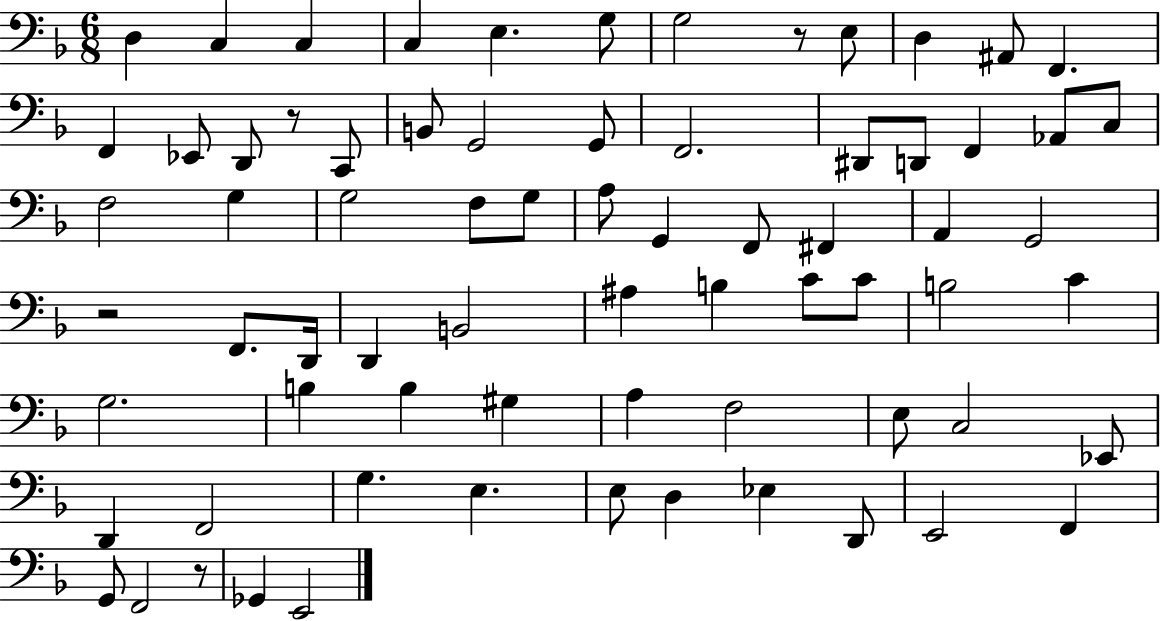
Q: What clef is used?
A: bass